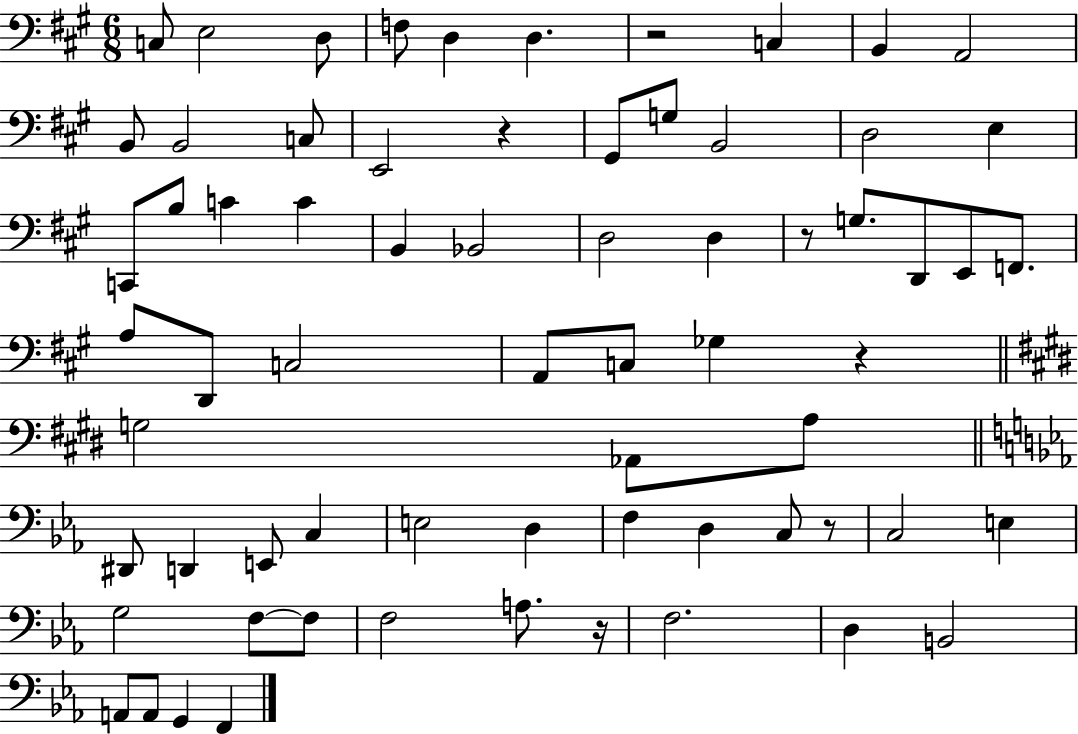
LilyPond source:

{
  \clef bass
  \numericTimeSignature
  \time 6/8
  \key a \major
  c8 e2 d8 | f8 d4 d4. | r2 c4 | b,4 a,2 | \break b,8 b,2 c8 | e,2 r4 | gis,8 g8 b,2 | d2 e4 | \break c,8 b8 c'4 c'4 | b,4 bes,2 | d2 d4 | r8 g8. d,8 e,8 f,8. | \break a8 d,8 c2 | a,8 c8 ges4 r4 | \bar "||" \break \key e \major g2 aes,8 a8 | \bar "||" \break \key ees \major dis,8 d,4 e,8 c4 | e2 d4 | f4 d4 c8 r8 | c2 e4 | \break g2 f8~ f8 | f2 a8. r16 | f2. | d4 b,2 | \break a,8 a,8 g,4 f,4 | \bar "|."
}